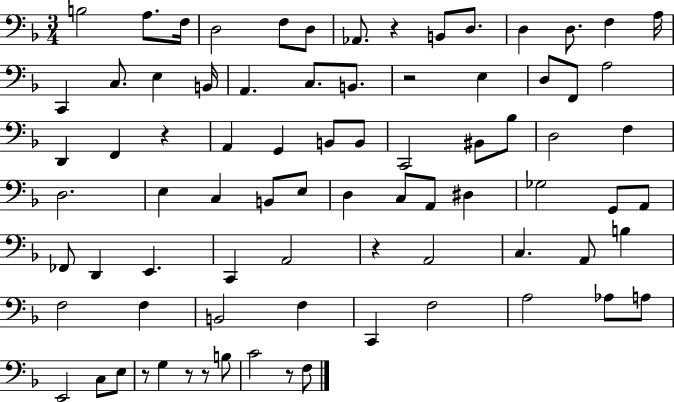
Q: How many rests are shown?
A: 8